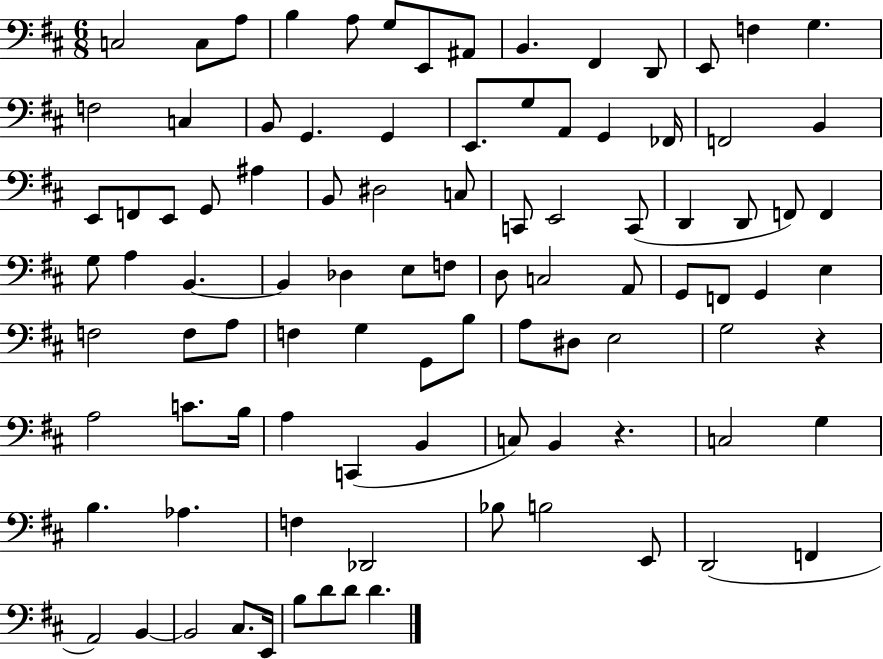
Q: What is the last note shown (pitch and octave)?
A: D4